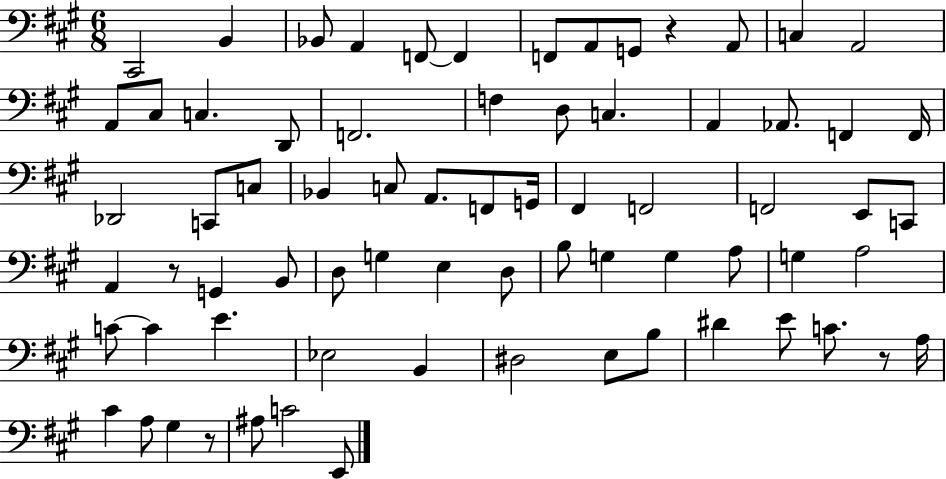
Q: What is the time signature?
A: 6/8